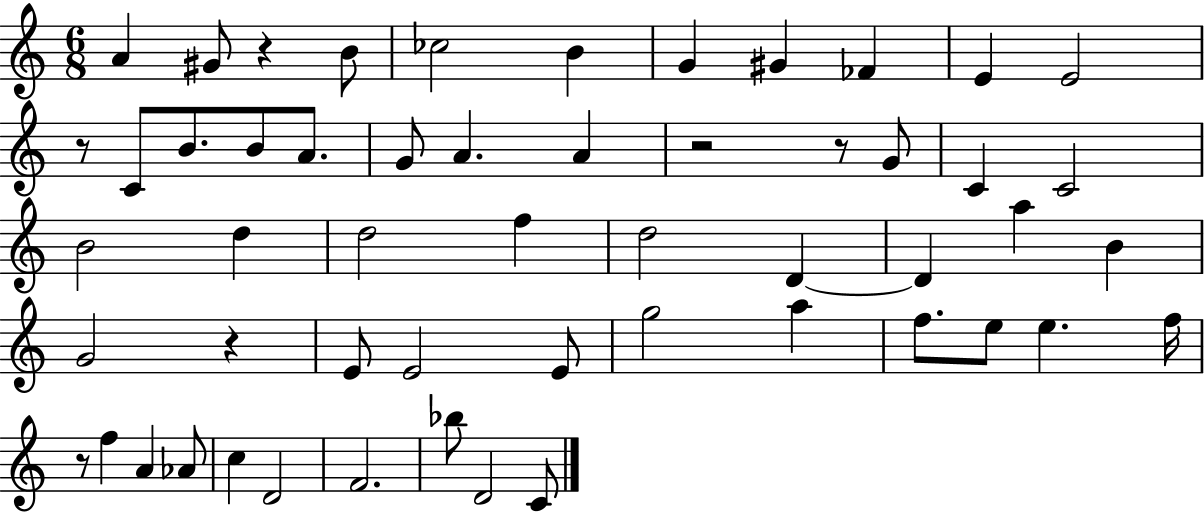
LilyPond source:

{
  \clef treble
  \numericTimeSignature
  \time 6/8
  \key c \major
  a'4 gis'8 r4 b'8 | ces''2 b'4 | g'4 gis'4 fes'4 | e'4 e'2 | \break r8 c'8 b'8. b'8 a'8. | g'8 a'4. a'4 | r2 r8 g'8 | c'4 c'2 | \break b'2 d''4 | d''2 f''4 | d''2 d'4~ | d'4 a''4 b'4 | \break g'2 r4 | e'8 e'2 e'8 | g''2 a''4 | f''8. e''8 e''4. f''16 | \break r8 f''4 a'4 aes'8 | c''4 d'2 | f'2. | bes''8 d'2 c'8 | \break \bar "|."
}